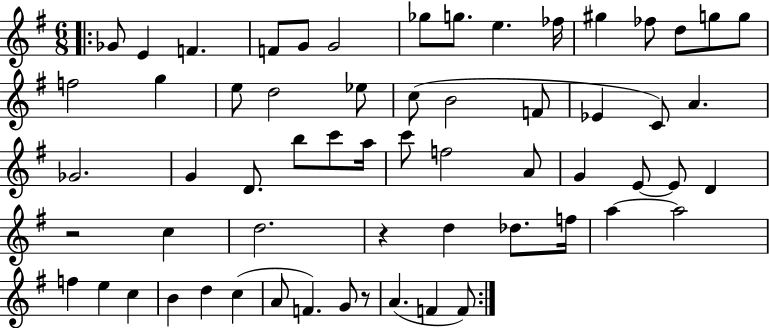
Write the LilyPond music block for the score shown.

{
  \clef treble
  \numericTimeSignature
  \time 6/8
  \key g \major
  \repeat volta 2 { \bar ".|:" ges'8 e'4 f'4. | f'8 g'8 g'2 | ges''8 g''8. e''4. fes''16 | gis''4 fes''8 d''8 g''8 g''8 | \break f''2 g''4 | e''8 d''2 ees''8 | c''8( b'2 f'8 | ees'4 c'8) a'4. | \break ges'2. | g'4 d'8. b''8 c'''8 a''16 | c'''8 f''2 a'8 | g'4 e'8~ e'8 d'4 | \break r2 c''4 | d''2. | r4 d''4 des''8. f''16 | a''4~ a''2 | \break f''4 e''4 c''4 | b'4 d''4 c''4( | a'8 f'4.) g'8 r8 | a'4.( f'4 f'8) | \break }
}